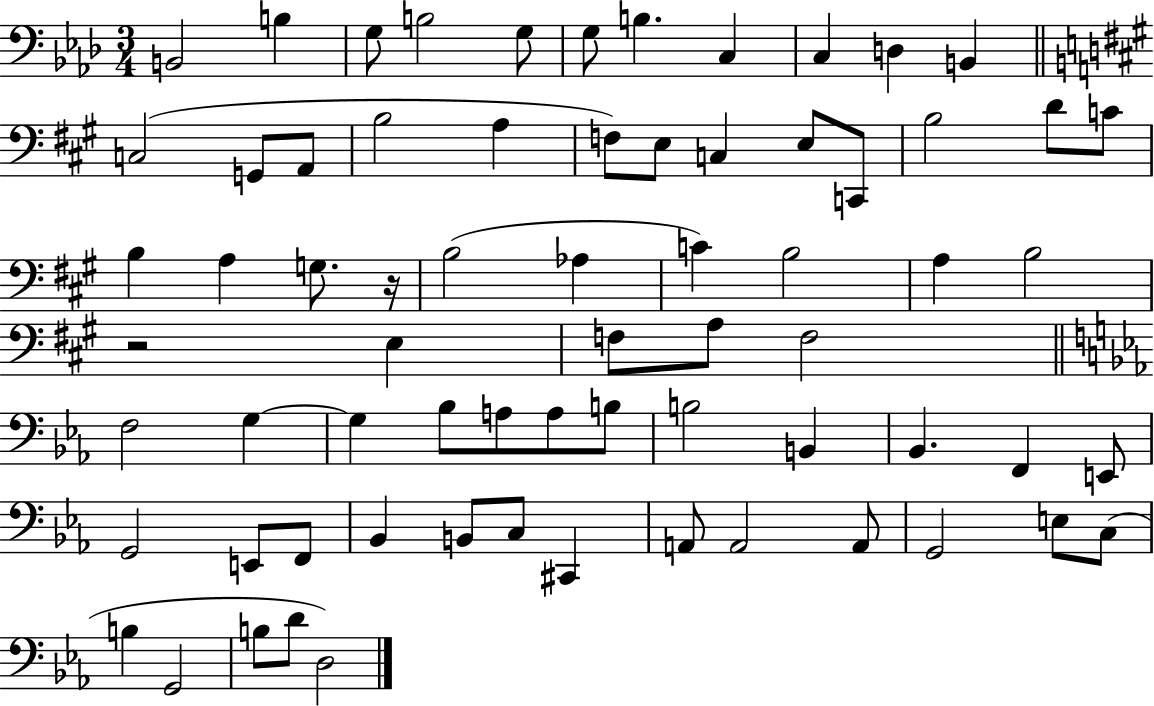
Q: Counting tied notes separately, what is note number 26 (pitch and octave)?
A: A3